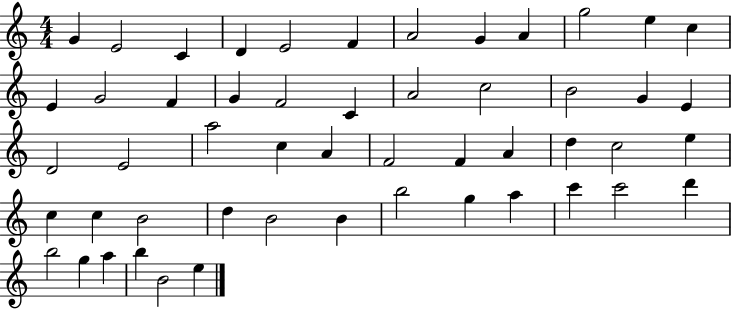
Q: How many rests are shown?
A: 0